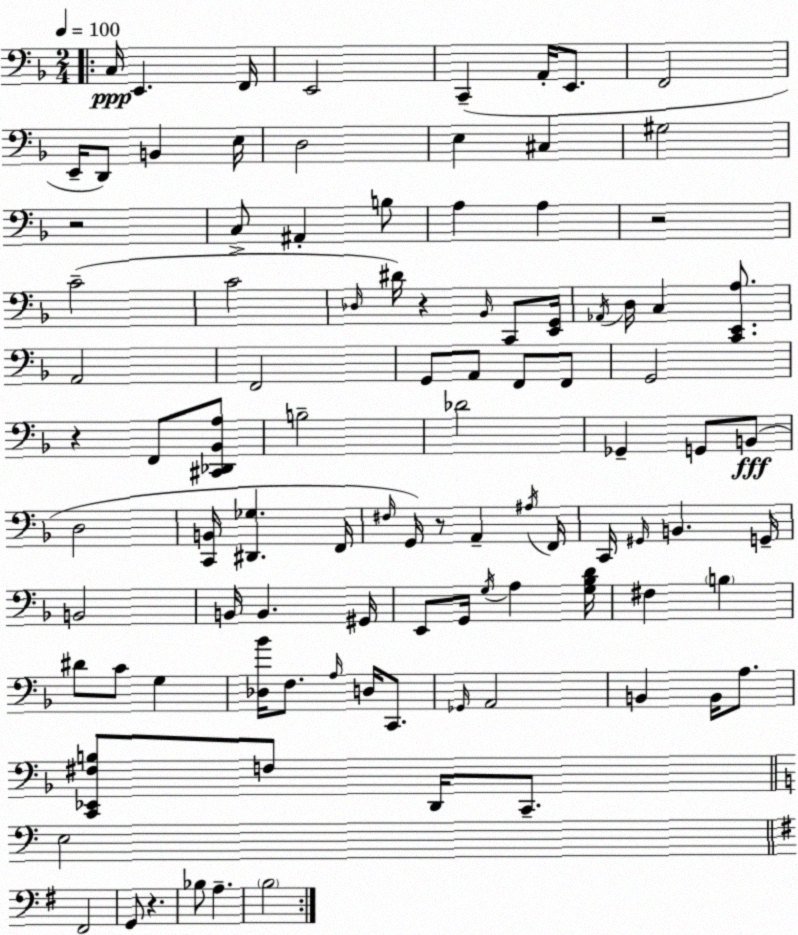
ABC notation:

X:1
T:
M:2/4
L:1/8
Q:1/4=100
K:F clef=bass
|: !ppp!C,/2 E,,3 F,,/2 | E,,4 | (!tenuto!C,,2 .A,,/2 E,,3/2 | F,,4 |
!tenuto!E,,/2 D,,) =B,,2 E,/2 | D,4 | E,2 ^C,2 | ^G,4 |
z4 | !accent!C, .^A,,2 =B, | A,2 A,2 | z4 |
(!tenuto!C4 | C4 | {_D,/2} ^D/2) z2 {B,,/2} C,, [E,,G,,]/2 | {/_A,,/2} D,/2 C,2 [C,,E,,=A,]3/2 |
A,,4 | F,,4 | G,, A,, F,, F,, | G,,4 |
z2 F,, [^C,,_D,,B,,A,] | !tenuto!=B,4 | _D4 | !tenuto!_G,,2 =G,, (!fff!=B,, |
D,4 | [C,,=B,,]/2 [^D,,_G,]3 F,,/2 | {^F,/2} G,,/2) z !tenuto!A,,2 {/^A,/2} =F,,/2 | C,,/2 {^G,,/2} =B,,3 !tenuto!=G,,/2 |
=B,,4 | =B,,/2 =B,,3 ^G,,/2 | E,, G,,/2 {/G,/2} A,2 [G,B,D]/2 | ^F,2 =B,2 |
^D C G,2 | [_D,B]/2 F,3/2 {A,/2} =D,/2 C,,3/2 | {_G,,/2} A,,4 | =B,,2 =B,,/2 A,3/2 |
[C,,_E,,^F,=B,] =F, D,,/2 !tenuto!C,,3/2 ||
K:Am clef=bass
E,4 ||
K:Em clef=bass
F,,4 | G,, z3 | _B, !tenuto!A,3 | B,4 :|